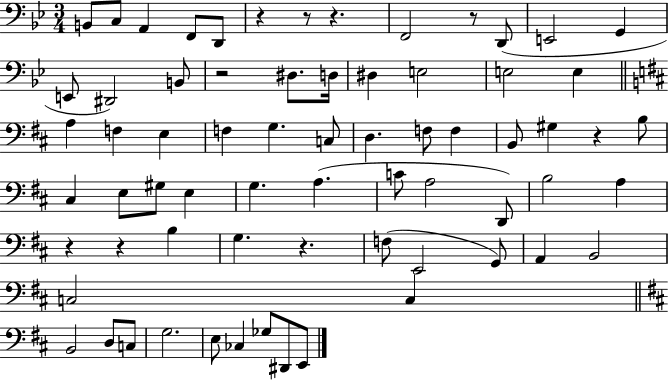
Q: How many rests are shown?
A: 9